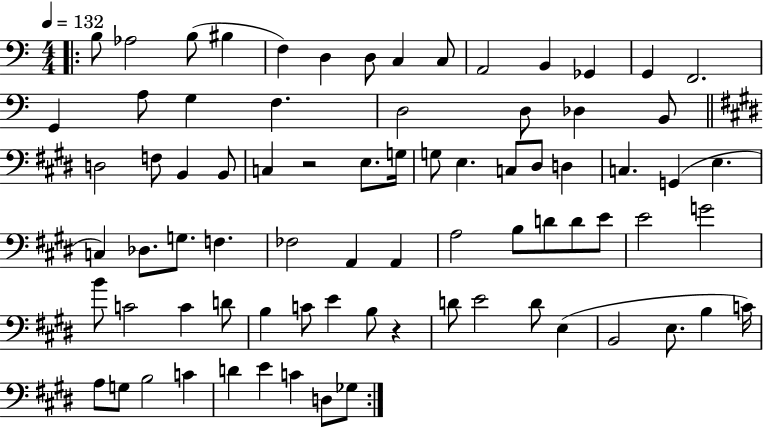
X:1
T:
M:4/4
L:1/8
Q:1/4=132
K:C clef=bass
|: B, _A,4 (B, ^B,2 | F,2) D,2 D, C,2 C, | A,,4 B,,2 _G,,2 | G,,2 F,,6 |
G,,2 A, G,2 F,3 | D,4 D, _D,2 B,, ||
K:E clef=bass
=D,4 =F, B,,2 B,, | =C,2 z4 E,3/2 =G,/2 | =G, E,3 =C, D, =D,2 | =C,3 (=G,,2 E,3 |
=C,2) _D,3/2 =G,3/2 =F,3 | _F,4 A,,2 A,,2 | A,4 B, =D =D E | E4 =G4 |
B =C4 =C2 =D | B,2 =C E2 B, z2 | =D E4 =D (E,2 | B,,4 E,3/2 B,2 =C/2) |
A, =G, B,4 =C2 | =D2 E2 =C2 =D, _G, :|